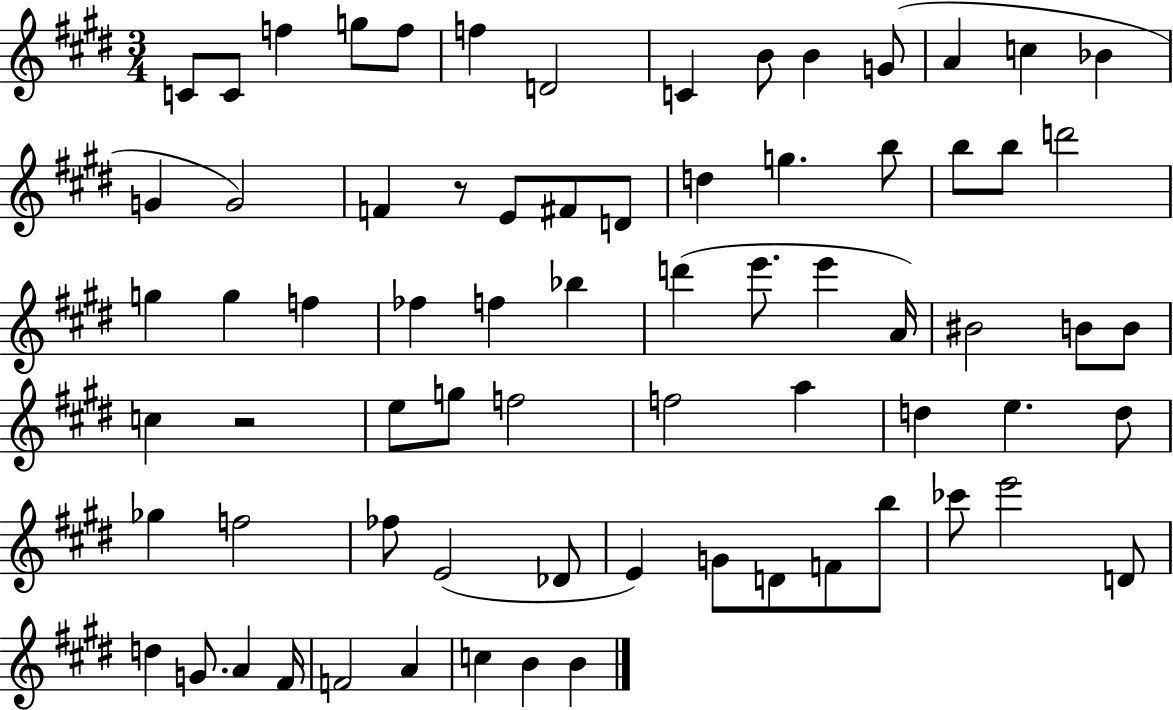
X:1
T:
M:3/4
L:1/8
K:E
=C =C =f2 =g =f | =f2 =D4 | =C2 B B2 (=G | A2 =c2 _B2 |
=G2 =G4) | =F2 z E ^F =D | =d2 =g3 b | b b =d'4 |
=g2 =g2 =f2 | _f2 =f2 _b2 | (=d'2 e'3/2 e'2 A/2) | ^B4 =B =B |
=c2 z4 | e =g =f4 | =f4 a2 | =d2 e3 =d |
_g2 =f4 | _f (E4 _D | E2) =G =D =F b | _c' e'4 =D |
=d2 =G3/2 A2 F/2 | =F4 A2 | =c2 B2 B2 |]